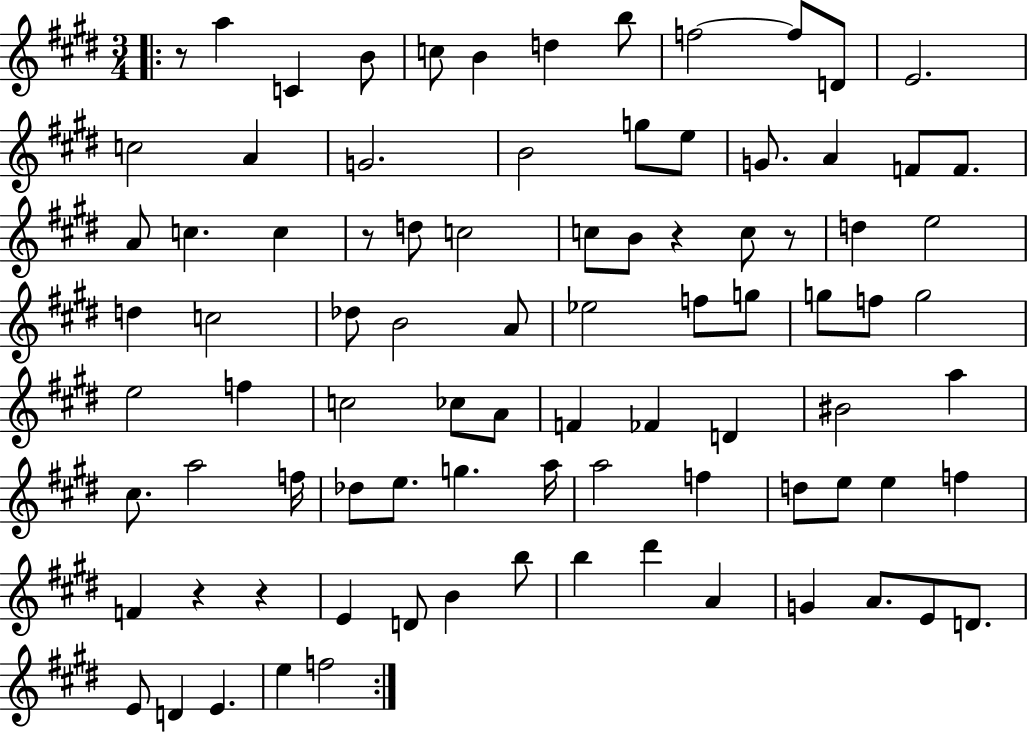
R/e A5/q C4/q B4/e C5/e B4/q D5/q B5/e F5/h F5/e D4/e E4/h. C5/h A4/q G4/h. B4/h G5/e E5/e G4/e. A4/q F4/e F4/e. A4/e C5/q. C5/q R/e D5/e C5/h C5/e B4/e R/q C5/e R/e D5/q E5/h D5/q C5/h Db5/e B4/h A4/e Eb5/h F5/e G5/e G5/e F5/e G5/h E5/h F5/q C5/h Cb5/e A4/e F4/q Fb4/q D4/q B#4/h A5/q C#5/e. A5/h F5/s Db5/e E5/e. G5/q. A5/s A5/h F5/q D5/e E5/e E5/q F5/q F4/q R/q R/q E4/q D4/e B4/q B5/e B5/q D#6/q A4/q G4/q A4/e. E4/e D4/e. E4/e D4/q E4/q. E5/q F5/h